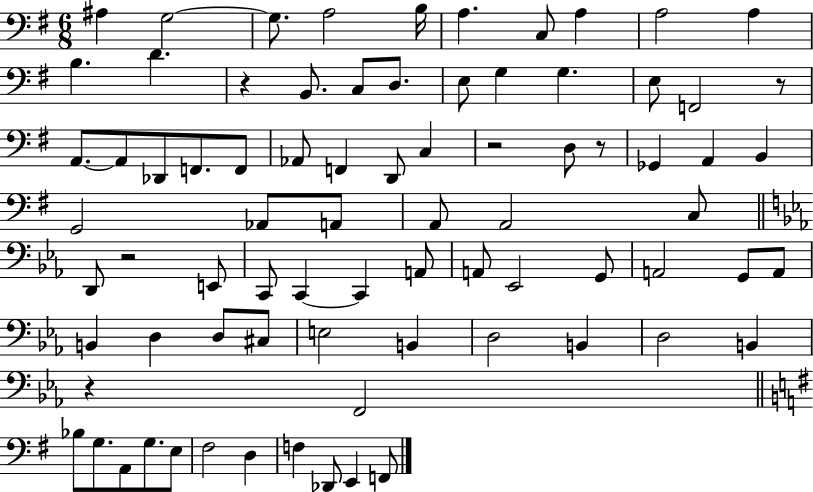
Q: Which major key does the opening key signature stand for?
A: G major